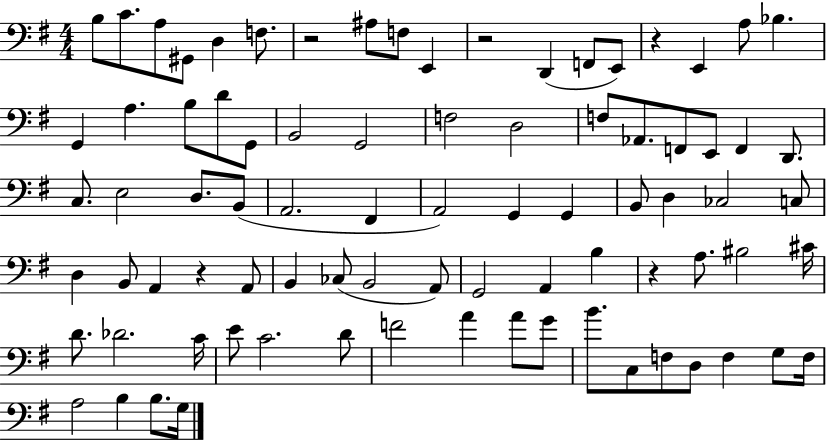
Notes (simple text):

B3/e C4/e. A3/e G#2/e D3/q F3/e. R/h A#3/e F3/e E2/q R/h D2/q F2/e E2/e R/q E2/q A3/e Bb3/q. G2/q A3/q. B3/e D4/e G2/e B2/h G2/h F3/h D3/h F3/e Ab2/e. F2/e E2/e F2/q D2/e. C3/e. E3/h D3/e. B2/e A2/h. F#2/q A2/h G2/q G2/q B2/e D3/q Cb3/h C3/e D3/q B2/e A2/q R/q A2/e B2/q Cb3/e B2/h A2/e G2/h A2/q B3/q R/q A3/e. B#3/h C#4/s D4/e. Db4/h. C4/s E4/e C4/h. D4/e F4/h A4/q A4/e G4/e B4/e. C3/e F3/e D3/e F3/q G3/e F3/s A3/h B3/q B3/e. G3/s